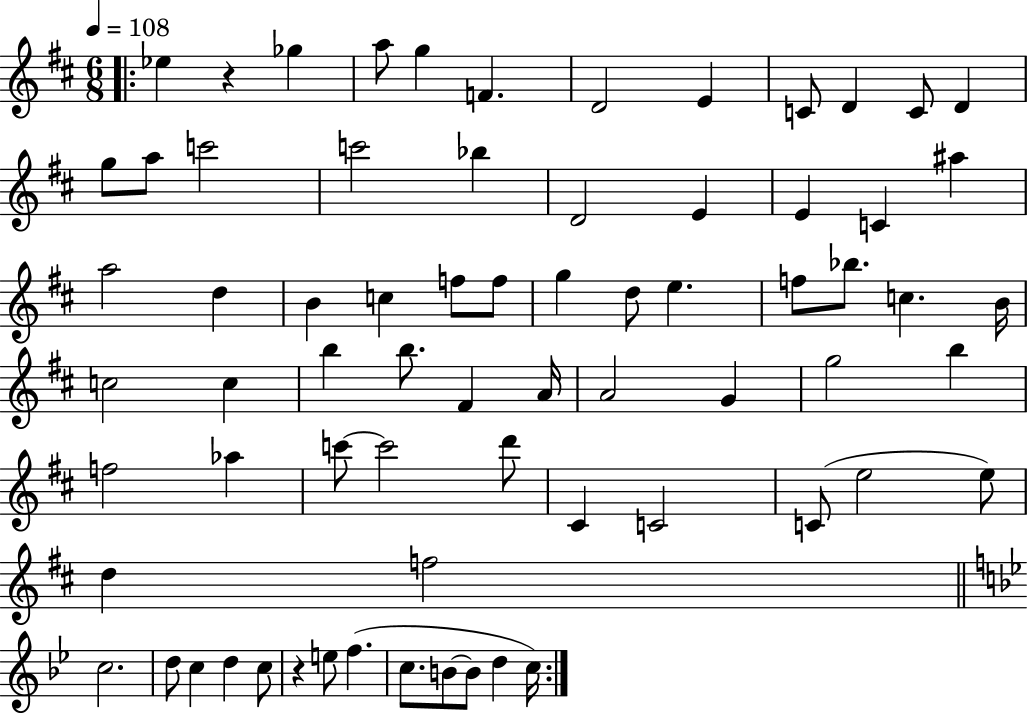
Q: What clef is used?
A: treble